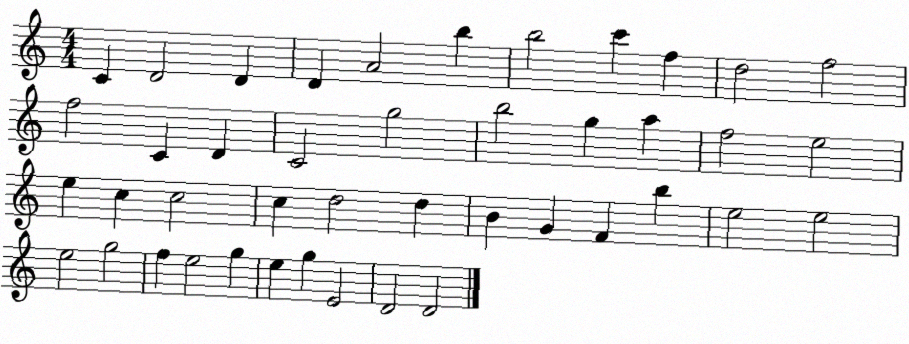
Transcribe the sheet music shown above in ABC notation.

X:1
T:
M:4/4
L:1/8
K:C
C2 D4 D2 | D2 A4 b2 | b4 c'2 f2 | d4 f4 |
f4 C2 D2 | C4 g4 | b4 g2 a2 | f4 e4 |
e2 c2 c4 | c2 d4 d2 | B2 G2 F2 b2 | e4 e4 |
e4 g4 | f2 e4 g2 | e2 g2 E4 | D4 D4 |]